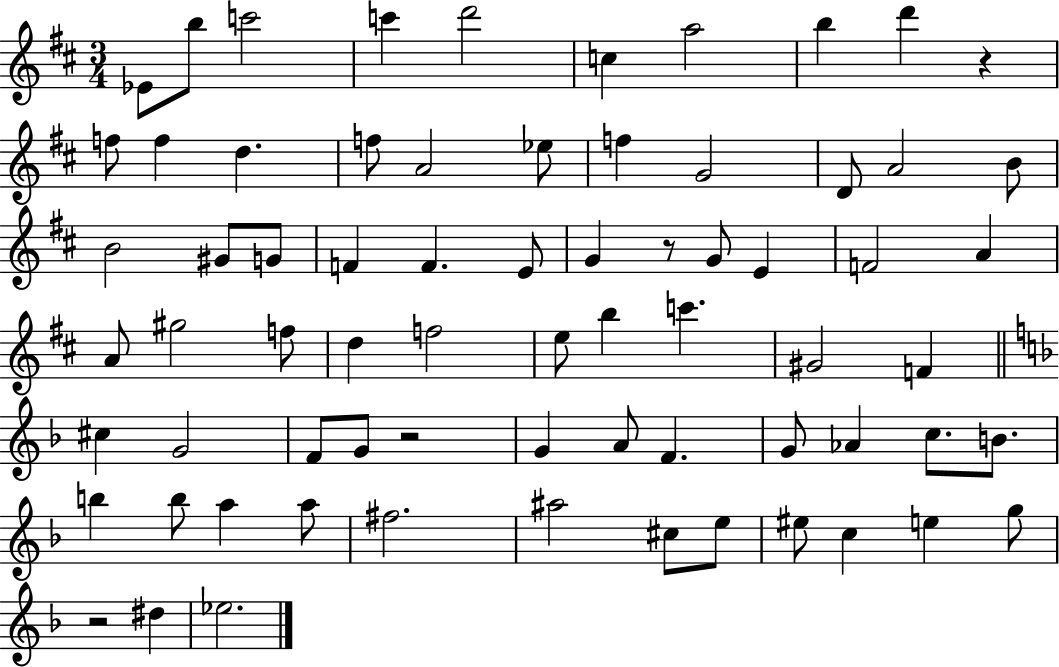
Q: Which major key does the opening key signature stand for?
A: D major